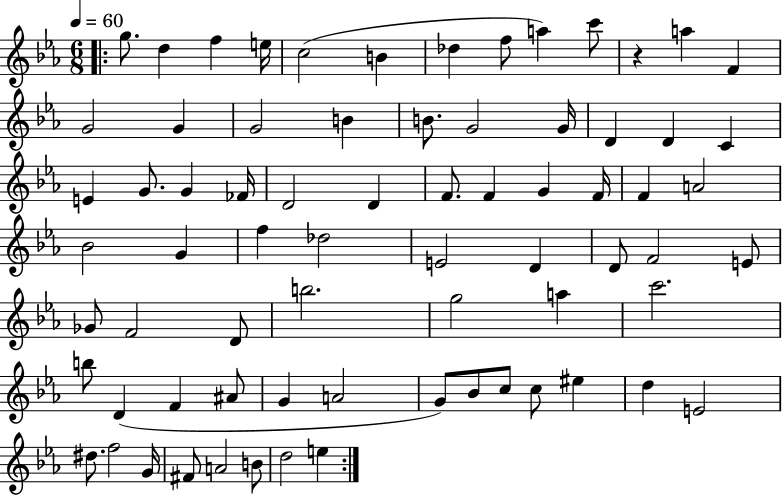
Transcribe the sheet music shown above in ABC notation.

X:1
T:
M:6/8
L:1/8
Q:1/4=60
K:Eb
|: g3/2 d2 f2 =e/2 | (c4 =B2 | _d2 f =a2) c' | z2 =a2 F2 |
G4 G2 | G4 =B2 | =B3/2 G4 G/2 | D2 D2 C2 |
=E2 G3/2 G2 _F/2 | D4 D2 | F3/2 F2 G2 F/2 | F2 =A4 |
B4 G2 | f2 _d4 | =E4 D2 | D F4 =E |
_G F4 D | =b6 | g4 =a2 | c'6 |
=b (D2 F2 ^A | G2 =A4 | G) B c c ^e2 | d2 =E4 |
^d3/2 f4 G/2 | ^F =A4 =B | d4 =e2 :|